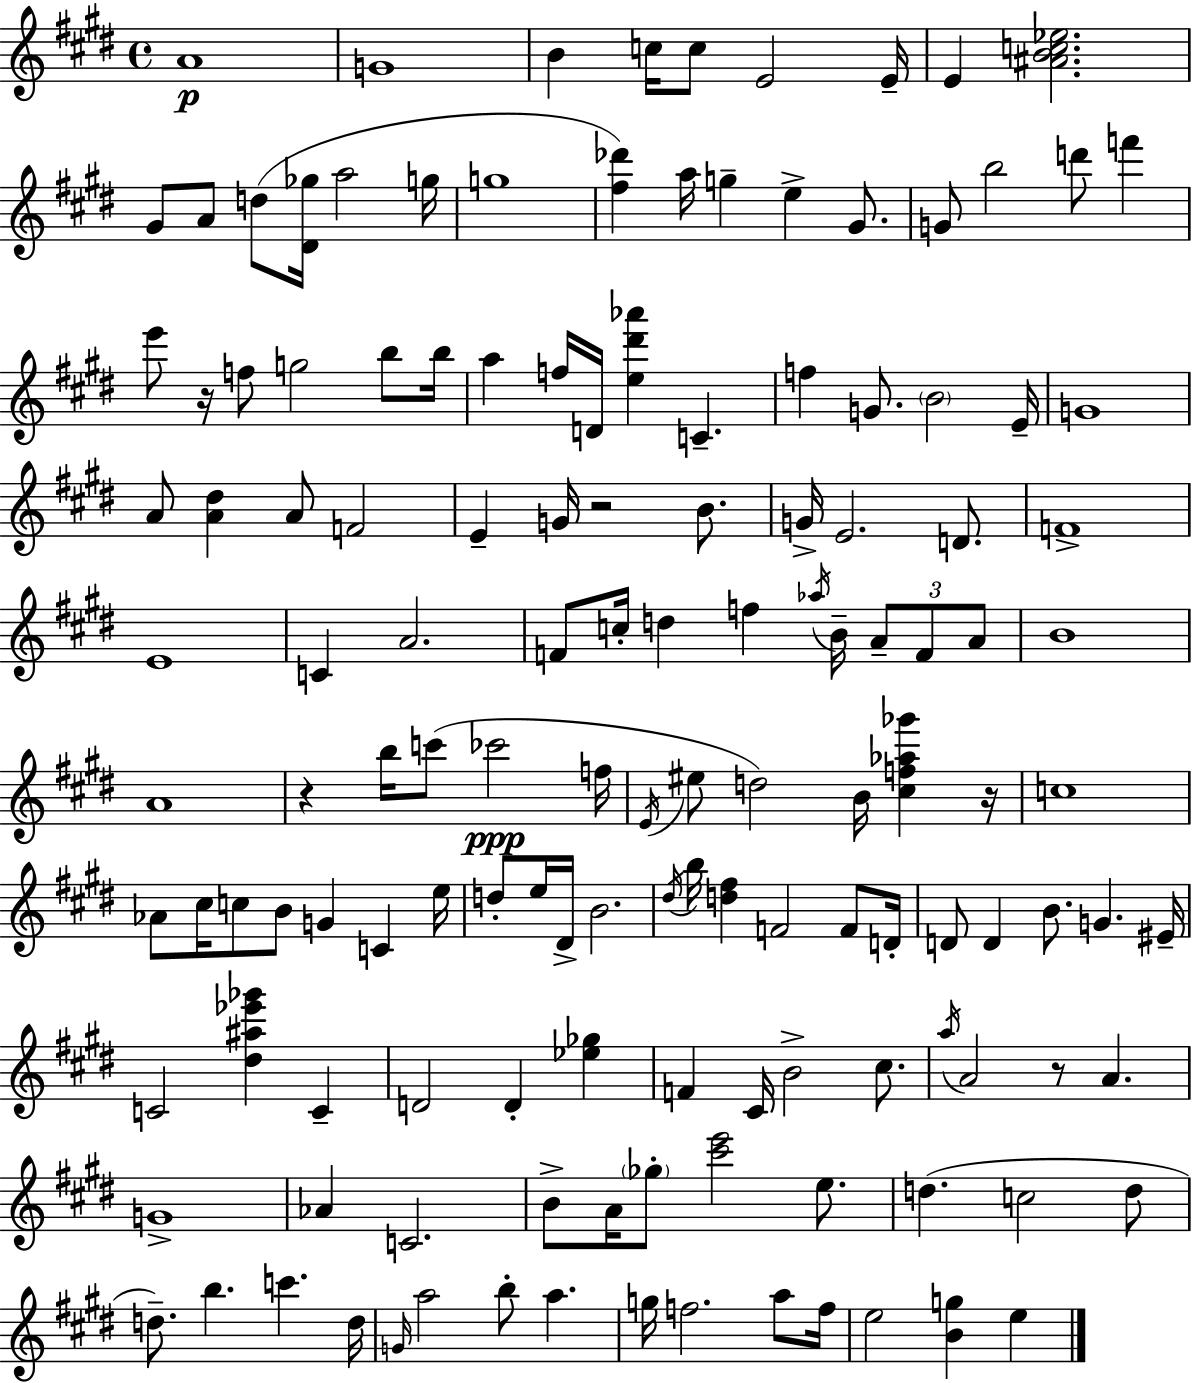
X:1
T:
M:C
L:1/8
K:E
!p!A8 | =G8 | B2 =c/2 =c E4 !tenuto!E/2 | E2 [^AB=c_e]6 |
G A (=d [^D_g]/2 a4 =g/2 | =g8 | [f_d']2) a/2 !tenuto!=g2 !accent!e2 ^G3/2 | =G b4 =d' =f'2 |
e' z/2 =f =g4 b b/2 | a2 =f/2 =D/2 [e^d'_a']2 !tenuto!=C3 | =f2 =G3/2 B4 !tenuto!E/2 | =G8 |
A [Ad]2 A =F4 | !tenuto!E2 =G/2 z4 B3/2 | !accent!=G/2 E6 =D3/2 | !accent!=F8 |
E8 | =C2 A6 | =F .=c/2 =d2 =f2 {/_a/2} !tenuto!B/2 (3!tenuto!=A =F =A | B8 |
A8 | z2 b/2 (=c' !ppp!_c'4 =f/2 | {/E/2} ^e =d4) B/2 [c=f_a_g']2 z/2 | =c8 |
_A c/2 =c B =G2 =C2 e/2 | .=d e/2 !accent!^D/2 B6 | {/d/2} b/2 [=df]2 =F4 =F .=D/2 | =D =D2 B3/2 =G3 !tenuto!^E/2 |
=C4 [d^a_e'_g']2 !tenuto!=C2 | =D4 .=D2 [_e_g]2 | =F2 C/2 !accent!B4 c3/2 | {/a/2} A4 z A3 |
!accent!=G8 | _A2 =C6 | !accent!B A/2 ._g [c'e']4 e3/2 | (=d3 =c4 =d |
!tenuto!=d3/2) b3 =c'3 =d/2 | {=G/2} a4 .b a3 | =g/2 =f6 a =f/2 | e4 [B=g]2 e2 |]